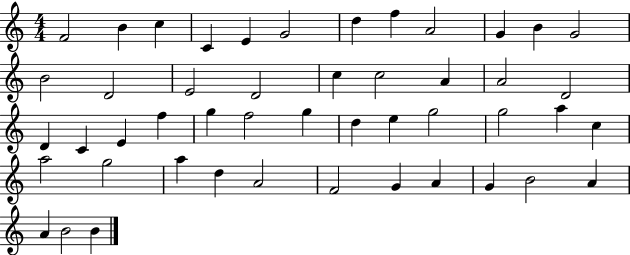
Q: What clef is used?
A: treble